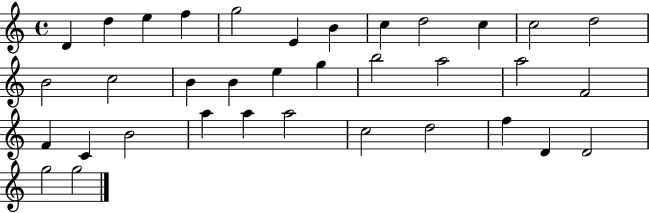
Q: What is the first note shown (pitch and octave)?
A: D4